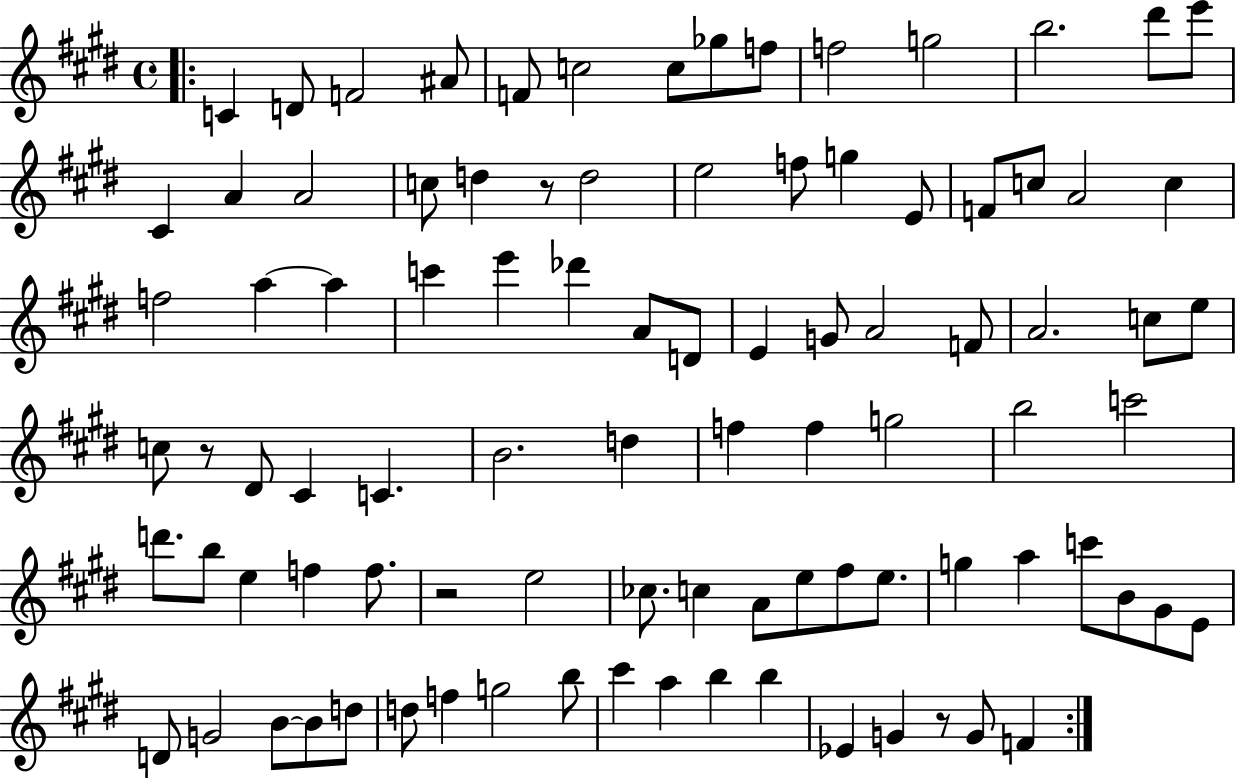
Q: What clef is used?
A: treble